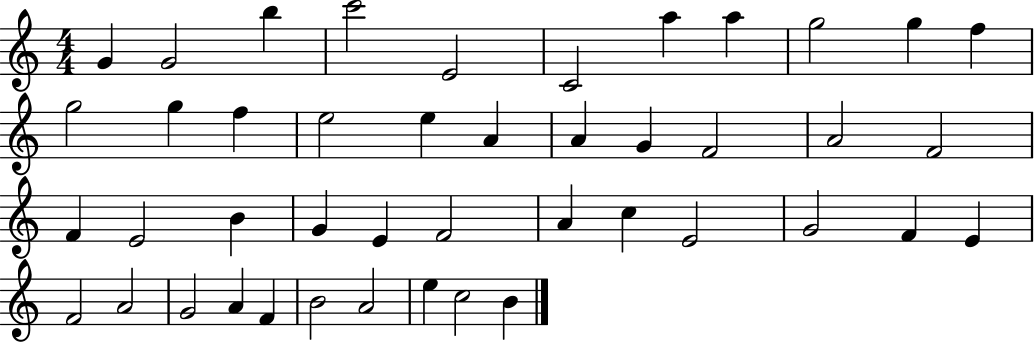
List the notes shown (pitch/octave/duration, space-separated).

G4/q G4/h B5/q C6/h E4/h C4/h A5/q A5/q G5/h G5/q F5/q G5/h G5/q F5/q E5/h E5/q A4/q A4/q G4/q F4/h A4/h F4/h F4/q E4/h B4/q G4/q E4/q F4/h A4/q C5/q E4/h G4/h F4/q E4/q F4/h A4/h G4/h A4/q F4/q B4/h A4/h E5/q C5/h B4/q